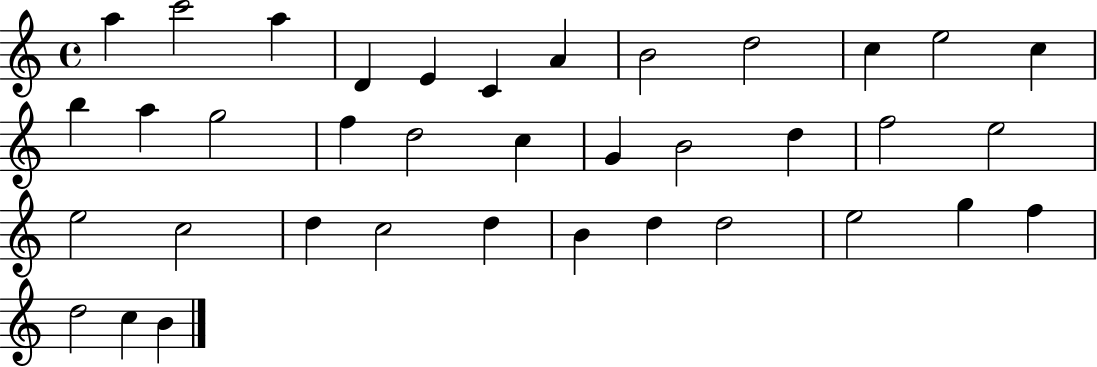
A5/q C6/h A5/q D4/q E4/q C4/q A4/q B4/h D5/h C5/q E5/h C5/q B5/q A5/q G5/h F5/q D5/h C5/q G4/q B4/h D5/q F5/h E5/h E5/h C5/h D5/q C5/h D5/q B4/q D5/q D5/h E5/h G5/q F5/q D5/h C5/q B4/q